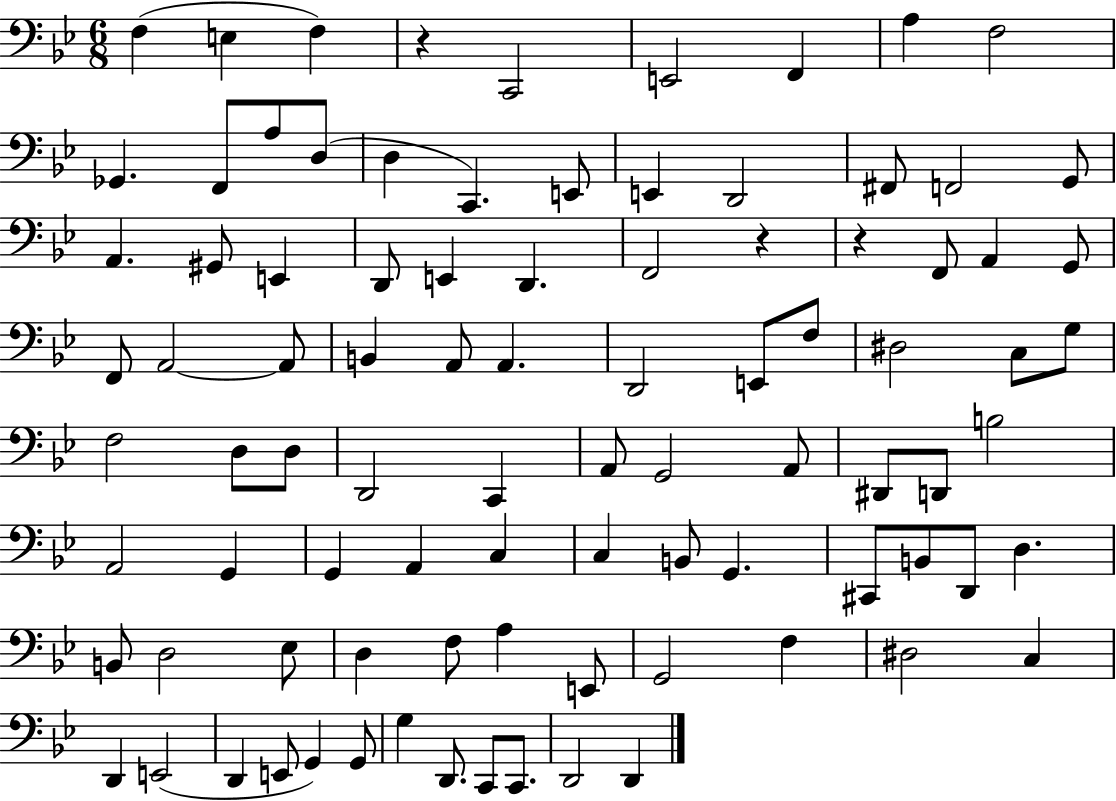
F3/q E3/q F3/q R/q C2/h E2/h F2/q A3/q F3/h Gb2/q. F2/e A3/e D3/e D3/q C2/q. E2/e E2/q D2/h F#2/e F2/h G2/e A2/q. G#2/e E2/q D2/e E2/q D2/q. F2/h R/q R/q F2/e A2/q G2/e F2/e A2/h A2/e B2/q A2/e A2/q. D2/h E2/e F3/e D#3/h C3/e G3/e F3/h D3/e D3/e D2/h C2/q A2/e G2/h A2/e D#2/e D2/e B3/h A2/h G2/q G2/q A2/q C3/q C3/q B2/e G2/q. C#2/e B2/e D2/e D3/q. B2/e D3/h Eb3/e D3/q F3/e A3/q E2/e G2/h F3/q D#3/h C3/q D2/q E2/h D2/q E2/e G2/q G2/e G3/q D2/e. C2/e C2/e. D2/h D2/q